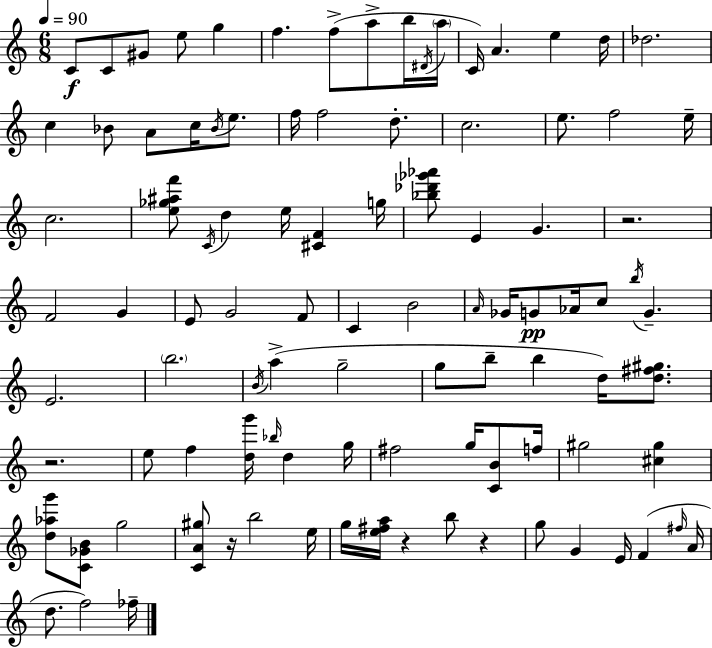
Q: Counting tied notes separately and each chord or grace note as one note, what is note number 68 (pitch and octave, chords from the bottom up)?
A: D5